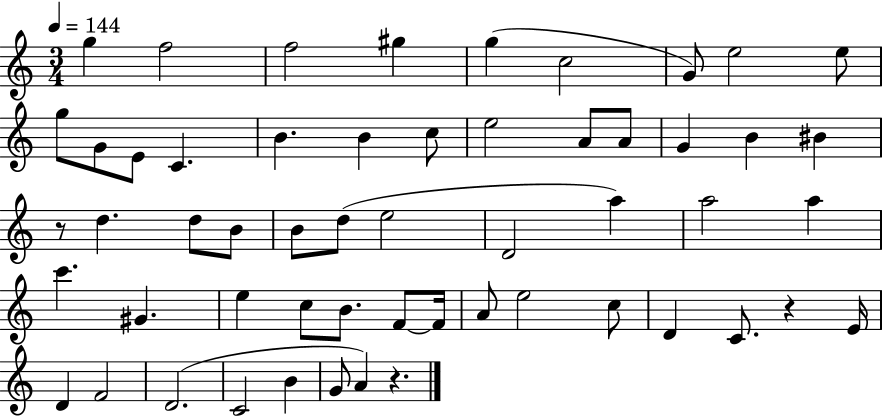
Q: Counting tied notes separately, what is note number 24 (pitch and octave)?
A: D5